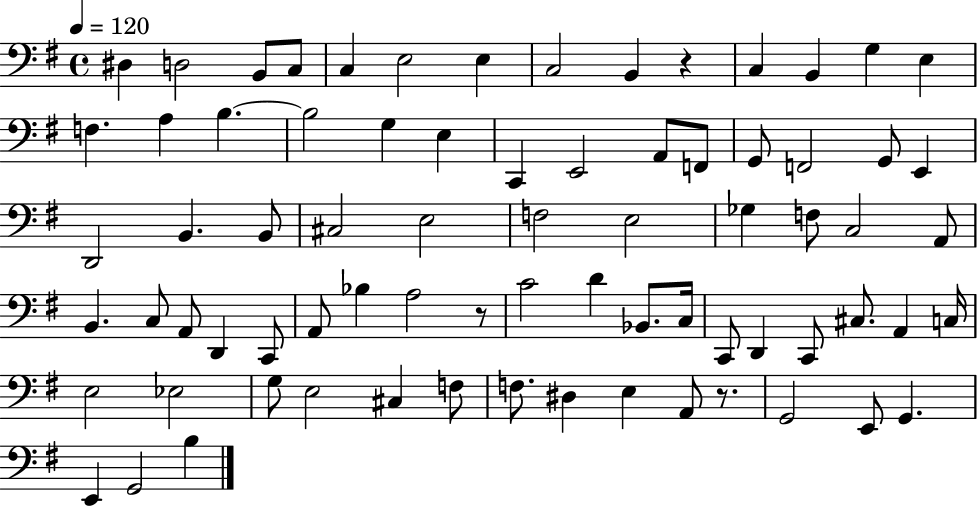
D#3/q D3/h B2/e C3/e C3/q E3/h E3/q C3/h B2/q R/q C3/q B2/q G3/q E3/q F3/q. A3/q B3/q. B3/h G3/q E3/q C2/q E2/h A2/e F2/e G2/e F2/h G2/e E2/q D2/h B2/q. B2/e C#3/h E3/h F3/h E3/h Gb3/q F3/e C3/h A2/e B2/q. C3/e A2/e D2/q C2/e A2/e Bb3/q A3/h R/e C4/h D4/q Bb2/e. C3/s C2/e D2/q C2/e C#3/e. A2/q C3/s E3/h Eb3/h G3/e E3/h C#3/q F3/e F3/e. D#3/q E3/q A2/e R/e. G2/h E2/e G2/q. E2/q G2/h B3/q